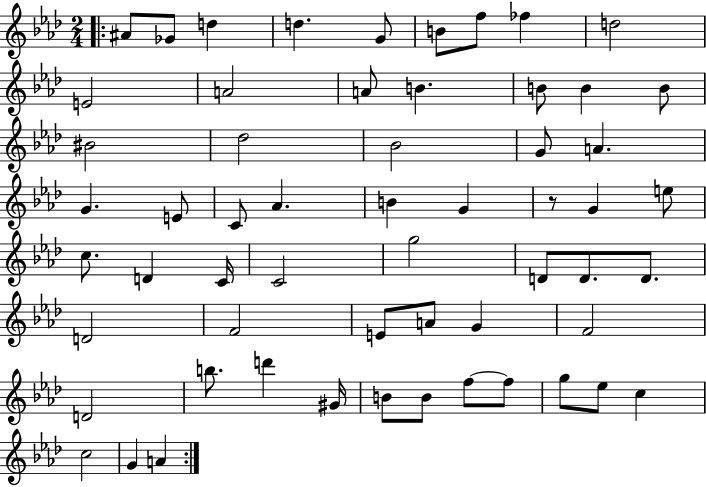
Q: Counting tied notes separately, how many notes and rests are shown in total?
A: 58